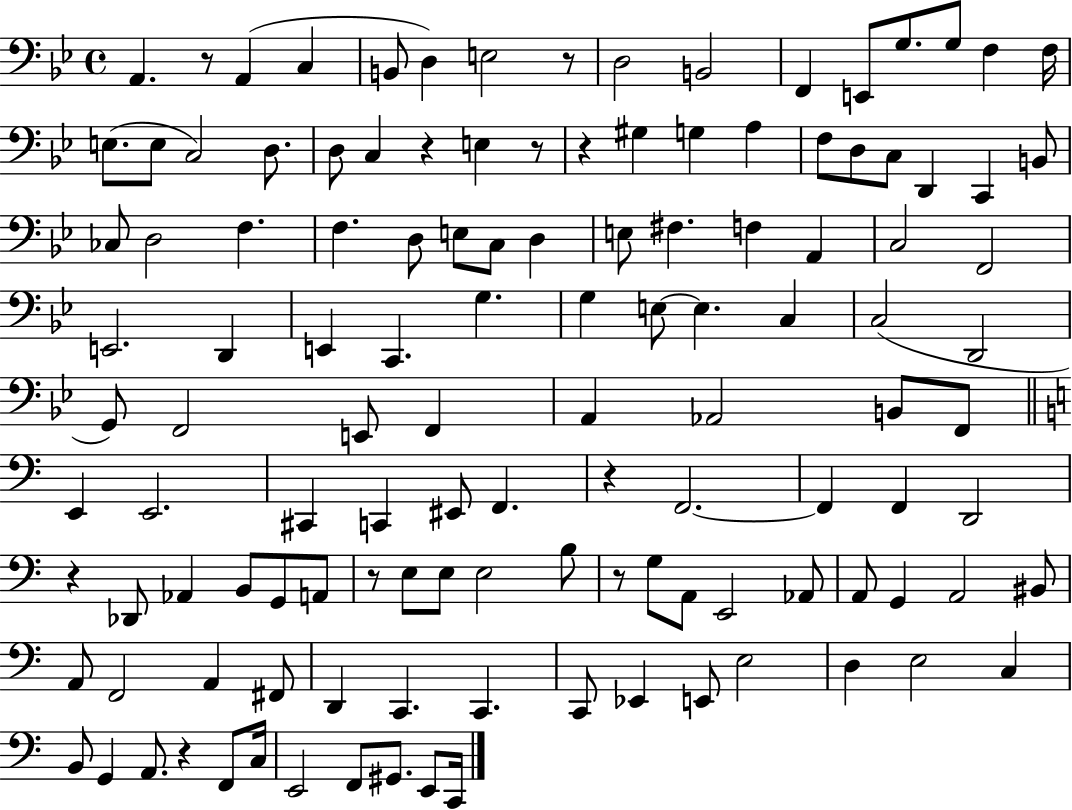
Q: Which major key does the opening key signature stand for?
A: Bb major